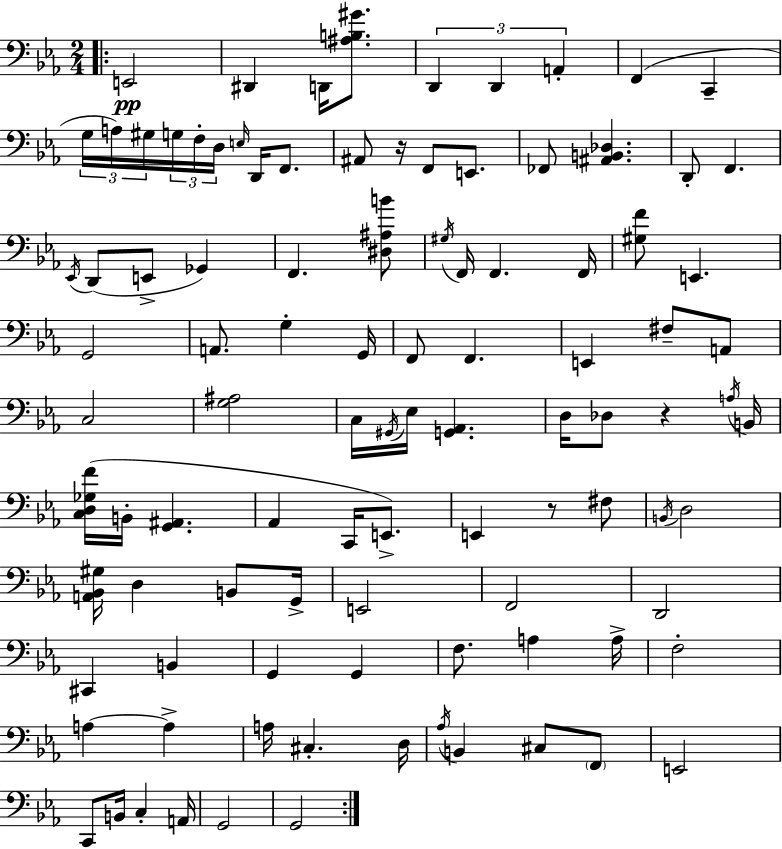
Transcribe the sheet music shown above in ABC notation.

X:1
T:
M:2/4
L:1/8
K:Cm clef=bass
|: !pp!=E,,4 | ^D,,2 =D,,/2 [^A,=B,^G]3/2 | (3D,,2 D,,2 .=A,,2 | (F,,2 !tenuto!C,,2 |
(3G,/2 =A,/2) ^G,/2 (3=G,/2 .F,/2 D,/2 {=E,/2} D,,/2 F,,3/2 | ^A,, z/2 F,, =E,,3/2 | _F,, [^A,,=B,,_D,]3 | .D,, F,,3 |
{/E,,/2} (D,, !accent!=E,, _G,,2) | F,,3 [^D,^A,=B] | {/^G,/2} F,,/2 F,,3 F,,/2 | [^G,F] =E,,3 |
G,,4 | =A,,3/2 .G,2 G,,/2 | F,, F,,3 | =E,,2 !tenuto!^F, =A,, |
C,4 | [G,^A,]4 | C,/2 {/^G,,/2} E,/2 [=G,,A,,]3 | D,/2 _D, z2 {/=A,/2} =B,,/2 |
([C,D,_G,F]/2 .=B,,/2 [=G,,^A,,]3 | A,,2 C,,/2 !accent!=E,,3/2) | =E,,2 z ^F, | {/=B,,/2} D,4 |
[=A,,B,,^G,]/2 D,2 =B,, !accent!=G,,/2 | =E,,4 | F,,4 | D,,4 |
^C,,2 =B,,2 | G,,2 G,,2 | F,3/2 =A,2 !accent!=A,/2 | .F,4 |
=A,2- !accent!=A,2 | =A,/2 .^C,3 D,/2 | {/A,/2} =B,,2 ^C, F,, | =E,,4 |
C,, =B,,/2 .C,2 =A,,/2 | G,,4 | G,,4 :|